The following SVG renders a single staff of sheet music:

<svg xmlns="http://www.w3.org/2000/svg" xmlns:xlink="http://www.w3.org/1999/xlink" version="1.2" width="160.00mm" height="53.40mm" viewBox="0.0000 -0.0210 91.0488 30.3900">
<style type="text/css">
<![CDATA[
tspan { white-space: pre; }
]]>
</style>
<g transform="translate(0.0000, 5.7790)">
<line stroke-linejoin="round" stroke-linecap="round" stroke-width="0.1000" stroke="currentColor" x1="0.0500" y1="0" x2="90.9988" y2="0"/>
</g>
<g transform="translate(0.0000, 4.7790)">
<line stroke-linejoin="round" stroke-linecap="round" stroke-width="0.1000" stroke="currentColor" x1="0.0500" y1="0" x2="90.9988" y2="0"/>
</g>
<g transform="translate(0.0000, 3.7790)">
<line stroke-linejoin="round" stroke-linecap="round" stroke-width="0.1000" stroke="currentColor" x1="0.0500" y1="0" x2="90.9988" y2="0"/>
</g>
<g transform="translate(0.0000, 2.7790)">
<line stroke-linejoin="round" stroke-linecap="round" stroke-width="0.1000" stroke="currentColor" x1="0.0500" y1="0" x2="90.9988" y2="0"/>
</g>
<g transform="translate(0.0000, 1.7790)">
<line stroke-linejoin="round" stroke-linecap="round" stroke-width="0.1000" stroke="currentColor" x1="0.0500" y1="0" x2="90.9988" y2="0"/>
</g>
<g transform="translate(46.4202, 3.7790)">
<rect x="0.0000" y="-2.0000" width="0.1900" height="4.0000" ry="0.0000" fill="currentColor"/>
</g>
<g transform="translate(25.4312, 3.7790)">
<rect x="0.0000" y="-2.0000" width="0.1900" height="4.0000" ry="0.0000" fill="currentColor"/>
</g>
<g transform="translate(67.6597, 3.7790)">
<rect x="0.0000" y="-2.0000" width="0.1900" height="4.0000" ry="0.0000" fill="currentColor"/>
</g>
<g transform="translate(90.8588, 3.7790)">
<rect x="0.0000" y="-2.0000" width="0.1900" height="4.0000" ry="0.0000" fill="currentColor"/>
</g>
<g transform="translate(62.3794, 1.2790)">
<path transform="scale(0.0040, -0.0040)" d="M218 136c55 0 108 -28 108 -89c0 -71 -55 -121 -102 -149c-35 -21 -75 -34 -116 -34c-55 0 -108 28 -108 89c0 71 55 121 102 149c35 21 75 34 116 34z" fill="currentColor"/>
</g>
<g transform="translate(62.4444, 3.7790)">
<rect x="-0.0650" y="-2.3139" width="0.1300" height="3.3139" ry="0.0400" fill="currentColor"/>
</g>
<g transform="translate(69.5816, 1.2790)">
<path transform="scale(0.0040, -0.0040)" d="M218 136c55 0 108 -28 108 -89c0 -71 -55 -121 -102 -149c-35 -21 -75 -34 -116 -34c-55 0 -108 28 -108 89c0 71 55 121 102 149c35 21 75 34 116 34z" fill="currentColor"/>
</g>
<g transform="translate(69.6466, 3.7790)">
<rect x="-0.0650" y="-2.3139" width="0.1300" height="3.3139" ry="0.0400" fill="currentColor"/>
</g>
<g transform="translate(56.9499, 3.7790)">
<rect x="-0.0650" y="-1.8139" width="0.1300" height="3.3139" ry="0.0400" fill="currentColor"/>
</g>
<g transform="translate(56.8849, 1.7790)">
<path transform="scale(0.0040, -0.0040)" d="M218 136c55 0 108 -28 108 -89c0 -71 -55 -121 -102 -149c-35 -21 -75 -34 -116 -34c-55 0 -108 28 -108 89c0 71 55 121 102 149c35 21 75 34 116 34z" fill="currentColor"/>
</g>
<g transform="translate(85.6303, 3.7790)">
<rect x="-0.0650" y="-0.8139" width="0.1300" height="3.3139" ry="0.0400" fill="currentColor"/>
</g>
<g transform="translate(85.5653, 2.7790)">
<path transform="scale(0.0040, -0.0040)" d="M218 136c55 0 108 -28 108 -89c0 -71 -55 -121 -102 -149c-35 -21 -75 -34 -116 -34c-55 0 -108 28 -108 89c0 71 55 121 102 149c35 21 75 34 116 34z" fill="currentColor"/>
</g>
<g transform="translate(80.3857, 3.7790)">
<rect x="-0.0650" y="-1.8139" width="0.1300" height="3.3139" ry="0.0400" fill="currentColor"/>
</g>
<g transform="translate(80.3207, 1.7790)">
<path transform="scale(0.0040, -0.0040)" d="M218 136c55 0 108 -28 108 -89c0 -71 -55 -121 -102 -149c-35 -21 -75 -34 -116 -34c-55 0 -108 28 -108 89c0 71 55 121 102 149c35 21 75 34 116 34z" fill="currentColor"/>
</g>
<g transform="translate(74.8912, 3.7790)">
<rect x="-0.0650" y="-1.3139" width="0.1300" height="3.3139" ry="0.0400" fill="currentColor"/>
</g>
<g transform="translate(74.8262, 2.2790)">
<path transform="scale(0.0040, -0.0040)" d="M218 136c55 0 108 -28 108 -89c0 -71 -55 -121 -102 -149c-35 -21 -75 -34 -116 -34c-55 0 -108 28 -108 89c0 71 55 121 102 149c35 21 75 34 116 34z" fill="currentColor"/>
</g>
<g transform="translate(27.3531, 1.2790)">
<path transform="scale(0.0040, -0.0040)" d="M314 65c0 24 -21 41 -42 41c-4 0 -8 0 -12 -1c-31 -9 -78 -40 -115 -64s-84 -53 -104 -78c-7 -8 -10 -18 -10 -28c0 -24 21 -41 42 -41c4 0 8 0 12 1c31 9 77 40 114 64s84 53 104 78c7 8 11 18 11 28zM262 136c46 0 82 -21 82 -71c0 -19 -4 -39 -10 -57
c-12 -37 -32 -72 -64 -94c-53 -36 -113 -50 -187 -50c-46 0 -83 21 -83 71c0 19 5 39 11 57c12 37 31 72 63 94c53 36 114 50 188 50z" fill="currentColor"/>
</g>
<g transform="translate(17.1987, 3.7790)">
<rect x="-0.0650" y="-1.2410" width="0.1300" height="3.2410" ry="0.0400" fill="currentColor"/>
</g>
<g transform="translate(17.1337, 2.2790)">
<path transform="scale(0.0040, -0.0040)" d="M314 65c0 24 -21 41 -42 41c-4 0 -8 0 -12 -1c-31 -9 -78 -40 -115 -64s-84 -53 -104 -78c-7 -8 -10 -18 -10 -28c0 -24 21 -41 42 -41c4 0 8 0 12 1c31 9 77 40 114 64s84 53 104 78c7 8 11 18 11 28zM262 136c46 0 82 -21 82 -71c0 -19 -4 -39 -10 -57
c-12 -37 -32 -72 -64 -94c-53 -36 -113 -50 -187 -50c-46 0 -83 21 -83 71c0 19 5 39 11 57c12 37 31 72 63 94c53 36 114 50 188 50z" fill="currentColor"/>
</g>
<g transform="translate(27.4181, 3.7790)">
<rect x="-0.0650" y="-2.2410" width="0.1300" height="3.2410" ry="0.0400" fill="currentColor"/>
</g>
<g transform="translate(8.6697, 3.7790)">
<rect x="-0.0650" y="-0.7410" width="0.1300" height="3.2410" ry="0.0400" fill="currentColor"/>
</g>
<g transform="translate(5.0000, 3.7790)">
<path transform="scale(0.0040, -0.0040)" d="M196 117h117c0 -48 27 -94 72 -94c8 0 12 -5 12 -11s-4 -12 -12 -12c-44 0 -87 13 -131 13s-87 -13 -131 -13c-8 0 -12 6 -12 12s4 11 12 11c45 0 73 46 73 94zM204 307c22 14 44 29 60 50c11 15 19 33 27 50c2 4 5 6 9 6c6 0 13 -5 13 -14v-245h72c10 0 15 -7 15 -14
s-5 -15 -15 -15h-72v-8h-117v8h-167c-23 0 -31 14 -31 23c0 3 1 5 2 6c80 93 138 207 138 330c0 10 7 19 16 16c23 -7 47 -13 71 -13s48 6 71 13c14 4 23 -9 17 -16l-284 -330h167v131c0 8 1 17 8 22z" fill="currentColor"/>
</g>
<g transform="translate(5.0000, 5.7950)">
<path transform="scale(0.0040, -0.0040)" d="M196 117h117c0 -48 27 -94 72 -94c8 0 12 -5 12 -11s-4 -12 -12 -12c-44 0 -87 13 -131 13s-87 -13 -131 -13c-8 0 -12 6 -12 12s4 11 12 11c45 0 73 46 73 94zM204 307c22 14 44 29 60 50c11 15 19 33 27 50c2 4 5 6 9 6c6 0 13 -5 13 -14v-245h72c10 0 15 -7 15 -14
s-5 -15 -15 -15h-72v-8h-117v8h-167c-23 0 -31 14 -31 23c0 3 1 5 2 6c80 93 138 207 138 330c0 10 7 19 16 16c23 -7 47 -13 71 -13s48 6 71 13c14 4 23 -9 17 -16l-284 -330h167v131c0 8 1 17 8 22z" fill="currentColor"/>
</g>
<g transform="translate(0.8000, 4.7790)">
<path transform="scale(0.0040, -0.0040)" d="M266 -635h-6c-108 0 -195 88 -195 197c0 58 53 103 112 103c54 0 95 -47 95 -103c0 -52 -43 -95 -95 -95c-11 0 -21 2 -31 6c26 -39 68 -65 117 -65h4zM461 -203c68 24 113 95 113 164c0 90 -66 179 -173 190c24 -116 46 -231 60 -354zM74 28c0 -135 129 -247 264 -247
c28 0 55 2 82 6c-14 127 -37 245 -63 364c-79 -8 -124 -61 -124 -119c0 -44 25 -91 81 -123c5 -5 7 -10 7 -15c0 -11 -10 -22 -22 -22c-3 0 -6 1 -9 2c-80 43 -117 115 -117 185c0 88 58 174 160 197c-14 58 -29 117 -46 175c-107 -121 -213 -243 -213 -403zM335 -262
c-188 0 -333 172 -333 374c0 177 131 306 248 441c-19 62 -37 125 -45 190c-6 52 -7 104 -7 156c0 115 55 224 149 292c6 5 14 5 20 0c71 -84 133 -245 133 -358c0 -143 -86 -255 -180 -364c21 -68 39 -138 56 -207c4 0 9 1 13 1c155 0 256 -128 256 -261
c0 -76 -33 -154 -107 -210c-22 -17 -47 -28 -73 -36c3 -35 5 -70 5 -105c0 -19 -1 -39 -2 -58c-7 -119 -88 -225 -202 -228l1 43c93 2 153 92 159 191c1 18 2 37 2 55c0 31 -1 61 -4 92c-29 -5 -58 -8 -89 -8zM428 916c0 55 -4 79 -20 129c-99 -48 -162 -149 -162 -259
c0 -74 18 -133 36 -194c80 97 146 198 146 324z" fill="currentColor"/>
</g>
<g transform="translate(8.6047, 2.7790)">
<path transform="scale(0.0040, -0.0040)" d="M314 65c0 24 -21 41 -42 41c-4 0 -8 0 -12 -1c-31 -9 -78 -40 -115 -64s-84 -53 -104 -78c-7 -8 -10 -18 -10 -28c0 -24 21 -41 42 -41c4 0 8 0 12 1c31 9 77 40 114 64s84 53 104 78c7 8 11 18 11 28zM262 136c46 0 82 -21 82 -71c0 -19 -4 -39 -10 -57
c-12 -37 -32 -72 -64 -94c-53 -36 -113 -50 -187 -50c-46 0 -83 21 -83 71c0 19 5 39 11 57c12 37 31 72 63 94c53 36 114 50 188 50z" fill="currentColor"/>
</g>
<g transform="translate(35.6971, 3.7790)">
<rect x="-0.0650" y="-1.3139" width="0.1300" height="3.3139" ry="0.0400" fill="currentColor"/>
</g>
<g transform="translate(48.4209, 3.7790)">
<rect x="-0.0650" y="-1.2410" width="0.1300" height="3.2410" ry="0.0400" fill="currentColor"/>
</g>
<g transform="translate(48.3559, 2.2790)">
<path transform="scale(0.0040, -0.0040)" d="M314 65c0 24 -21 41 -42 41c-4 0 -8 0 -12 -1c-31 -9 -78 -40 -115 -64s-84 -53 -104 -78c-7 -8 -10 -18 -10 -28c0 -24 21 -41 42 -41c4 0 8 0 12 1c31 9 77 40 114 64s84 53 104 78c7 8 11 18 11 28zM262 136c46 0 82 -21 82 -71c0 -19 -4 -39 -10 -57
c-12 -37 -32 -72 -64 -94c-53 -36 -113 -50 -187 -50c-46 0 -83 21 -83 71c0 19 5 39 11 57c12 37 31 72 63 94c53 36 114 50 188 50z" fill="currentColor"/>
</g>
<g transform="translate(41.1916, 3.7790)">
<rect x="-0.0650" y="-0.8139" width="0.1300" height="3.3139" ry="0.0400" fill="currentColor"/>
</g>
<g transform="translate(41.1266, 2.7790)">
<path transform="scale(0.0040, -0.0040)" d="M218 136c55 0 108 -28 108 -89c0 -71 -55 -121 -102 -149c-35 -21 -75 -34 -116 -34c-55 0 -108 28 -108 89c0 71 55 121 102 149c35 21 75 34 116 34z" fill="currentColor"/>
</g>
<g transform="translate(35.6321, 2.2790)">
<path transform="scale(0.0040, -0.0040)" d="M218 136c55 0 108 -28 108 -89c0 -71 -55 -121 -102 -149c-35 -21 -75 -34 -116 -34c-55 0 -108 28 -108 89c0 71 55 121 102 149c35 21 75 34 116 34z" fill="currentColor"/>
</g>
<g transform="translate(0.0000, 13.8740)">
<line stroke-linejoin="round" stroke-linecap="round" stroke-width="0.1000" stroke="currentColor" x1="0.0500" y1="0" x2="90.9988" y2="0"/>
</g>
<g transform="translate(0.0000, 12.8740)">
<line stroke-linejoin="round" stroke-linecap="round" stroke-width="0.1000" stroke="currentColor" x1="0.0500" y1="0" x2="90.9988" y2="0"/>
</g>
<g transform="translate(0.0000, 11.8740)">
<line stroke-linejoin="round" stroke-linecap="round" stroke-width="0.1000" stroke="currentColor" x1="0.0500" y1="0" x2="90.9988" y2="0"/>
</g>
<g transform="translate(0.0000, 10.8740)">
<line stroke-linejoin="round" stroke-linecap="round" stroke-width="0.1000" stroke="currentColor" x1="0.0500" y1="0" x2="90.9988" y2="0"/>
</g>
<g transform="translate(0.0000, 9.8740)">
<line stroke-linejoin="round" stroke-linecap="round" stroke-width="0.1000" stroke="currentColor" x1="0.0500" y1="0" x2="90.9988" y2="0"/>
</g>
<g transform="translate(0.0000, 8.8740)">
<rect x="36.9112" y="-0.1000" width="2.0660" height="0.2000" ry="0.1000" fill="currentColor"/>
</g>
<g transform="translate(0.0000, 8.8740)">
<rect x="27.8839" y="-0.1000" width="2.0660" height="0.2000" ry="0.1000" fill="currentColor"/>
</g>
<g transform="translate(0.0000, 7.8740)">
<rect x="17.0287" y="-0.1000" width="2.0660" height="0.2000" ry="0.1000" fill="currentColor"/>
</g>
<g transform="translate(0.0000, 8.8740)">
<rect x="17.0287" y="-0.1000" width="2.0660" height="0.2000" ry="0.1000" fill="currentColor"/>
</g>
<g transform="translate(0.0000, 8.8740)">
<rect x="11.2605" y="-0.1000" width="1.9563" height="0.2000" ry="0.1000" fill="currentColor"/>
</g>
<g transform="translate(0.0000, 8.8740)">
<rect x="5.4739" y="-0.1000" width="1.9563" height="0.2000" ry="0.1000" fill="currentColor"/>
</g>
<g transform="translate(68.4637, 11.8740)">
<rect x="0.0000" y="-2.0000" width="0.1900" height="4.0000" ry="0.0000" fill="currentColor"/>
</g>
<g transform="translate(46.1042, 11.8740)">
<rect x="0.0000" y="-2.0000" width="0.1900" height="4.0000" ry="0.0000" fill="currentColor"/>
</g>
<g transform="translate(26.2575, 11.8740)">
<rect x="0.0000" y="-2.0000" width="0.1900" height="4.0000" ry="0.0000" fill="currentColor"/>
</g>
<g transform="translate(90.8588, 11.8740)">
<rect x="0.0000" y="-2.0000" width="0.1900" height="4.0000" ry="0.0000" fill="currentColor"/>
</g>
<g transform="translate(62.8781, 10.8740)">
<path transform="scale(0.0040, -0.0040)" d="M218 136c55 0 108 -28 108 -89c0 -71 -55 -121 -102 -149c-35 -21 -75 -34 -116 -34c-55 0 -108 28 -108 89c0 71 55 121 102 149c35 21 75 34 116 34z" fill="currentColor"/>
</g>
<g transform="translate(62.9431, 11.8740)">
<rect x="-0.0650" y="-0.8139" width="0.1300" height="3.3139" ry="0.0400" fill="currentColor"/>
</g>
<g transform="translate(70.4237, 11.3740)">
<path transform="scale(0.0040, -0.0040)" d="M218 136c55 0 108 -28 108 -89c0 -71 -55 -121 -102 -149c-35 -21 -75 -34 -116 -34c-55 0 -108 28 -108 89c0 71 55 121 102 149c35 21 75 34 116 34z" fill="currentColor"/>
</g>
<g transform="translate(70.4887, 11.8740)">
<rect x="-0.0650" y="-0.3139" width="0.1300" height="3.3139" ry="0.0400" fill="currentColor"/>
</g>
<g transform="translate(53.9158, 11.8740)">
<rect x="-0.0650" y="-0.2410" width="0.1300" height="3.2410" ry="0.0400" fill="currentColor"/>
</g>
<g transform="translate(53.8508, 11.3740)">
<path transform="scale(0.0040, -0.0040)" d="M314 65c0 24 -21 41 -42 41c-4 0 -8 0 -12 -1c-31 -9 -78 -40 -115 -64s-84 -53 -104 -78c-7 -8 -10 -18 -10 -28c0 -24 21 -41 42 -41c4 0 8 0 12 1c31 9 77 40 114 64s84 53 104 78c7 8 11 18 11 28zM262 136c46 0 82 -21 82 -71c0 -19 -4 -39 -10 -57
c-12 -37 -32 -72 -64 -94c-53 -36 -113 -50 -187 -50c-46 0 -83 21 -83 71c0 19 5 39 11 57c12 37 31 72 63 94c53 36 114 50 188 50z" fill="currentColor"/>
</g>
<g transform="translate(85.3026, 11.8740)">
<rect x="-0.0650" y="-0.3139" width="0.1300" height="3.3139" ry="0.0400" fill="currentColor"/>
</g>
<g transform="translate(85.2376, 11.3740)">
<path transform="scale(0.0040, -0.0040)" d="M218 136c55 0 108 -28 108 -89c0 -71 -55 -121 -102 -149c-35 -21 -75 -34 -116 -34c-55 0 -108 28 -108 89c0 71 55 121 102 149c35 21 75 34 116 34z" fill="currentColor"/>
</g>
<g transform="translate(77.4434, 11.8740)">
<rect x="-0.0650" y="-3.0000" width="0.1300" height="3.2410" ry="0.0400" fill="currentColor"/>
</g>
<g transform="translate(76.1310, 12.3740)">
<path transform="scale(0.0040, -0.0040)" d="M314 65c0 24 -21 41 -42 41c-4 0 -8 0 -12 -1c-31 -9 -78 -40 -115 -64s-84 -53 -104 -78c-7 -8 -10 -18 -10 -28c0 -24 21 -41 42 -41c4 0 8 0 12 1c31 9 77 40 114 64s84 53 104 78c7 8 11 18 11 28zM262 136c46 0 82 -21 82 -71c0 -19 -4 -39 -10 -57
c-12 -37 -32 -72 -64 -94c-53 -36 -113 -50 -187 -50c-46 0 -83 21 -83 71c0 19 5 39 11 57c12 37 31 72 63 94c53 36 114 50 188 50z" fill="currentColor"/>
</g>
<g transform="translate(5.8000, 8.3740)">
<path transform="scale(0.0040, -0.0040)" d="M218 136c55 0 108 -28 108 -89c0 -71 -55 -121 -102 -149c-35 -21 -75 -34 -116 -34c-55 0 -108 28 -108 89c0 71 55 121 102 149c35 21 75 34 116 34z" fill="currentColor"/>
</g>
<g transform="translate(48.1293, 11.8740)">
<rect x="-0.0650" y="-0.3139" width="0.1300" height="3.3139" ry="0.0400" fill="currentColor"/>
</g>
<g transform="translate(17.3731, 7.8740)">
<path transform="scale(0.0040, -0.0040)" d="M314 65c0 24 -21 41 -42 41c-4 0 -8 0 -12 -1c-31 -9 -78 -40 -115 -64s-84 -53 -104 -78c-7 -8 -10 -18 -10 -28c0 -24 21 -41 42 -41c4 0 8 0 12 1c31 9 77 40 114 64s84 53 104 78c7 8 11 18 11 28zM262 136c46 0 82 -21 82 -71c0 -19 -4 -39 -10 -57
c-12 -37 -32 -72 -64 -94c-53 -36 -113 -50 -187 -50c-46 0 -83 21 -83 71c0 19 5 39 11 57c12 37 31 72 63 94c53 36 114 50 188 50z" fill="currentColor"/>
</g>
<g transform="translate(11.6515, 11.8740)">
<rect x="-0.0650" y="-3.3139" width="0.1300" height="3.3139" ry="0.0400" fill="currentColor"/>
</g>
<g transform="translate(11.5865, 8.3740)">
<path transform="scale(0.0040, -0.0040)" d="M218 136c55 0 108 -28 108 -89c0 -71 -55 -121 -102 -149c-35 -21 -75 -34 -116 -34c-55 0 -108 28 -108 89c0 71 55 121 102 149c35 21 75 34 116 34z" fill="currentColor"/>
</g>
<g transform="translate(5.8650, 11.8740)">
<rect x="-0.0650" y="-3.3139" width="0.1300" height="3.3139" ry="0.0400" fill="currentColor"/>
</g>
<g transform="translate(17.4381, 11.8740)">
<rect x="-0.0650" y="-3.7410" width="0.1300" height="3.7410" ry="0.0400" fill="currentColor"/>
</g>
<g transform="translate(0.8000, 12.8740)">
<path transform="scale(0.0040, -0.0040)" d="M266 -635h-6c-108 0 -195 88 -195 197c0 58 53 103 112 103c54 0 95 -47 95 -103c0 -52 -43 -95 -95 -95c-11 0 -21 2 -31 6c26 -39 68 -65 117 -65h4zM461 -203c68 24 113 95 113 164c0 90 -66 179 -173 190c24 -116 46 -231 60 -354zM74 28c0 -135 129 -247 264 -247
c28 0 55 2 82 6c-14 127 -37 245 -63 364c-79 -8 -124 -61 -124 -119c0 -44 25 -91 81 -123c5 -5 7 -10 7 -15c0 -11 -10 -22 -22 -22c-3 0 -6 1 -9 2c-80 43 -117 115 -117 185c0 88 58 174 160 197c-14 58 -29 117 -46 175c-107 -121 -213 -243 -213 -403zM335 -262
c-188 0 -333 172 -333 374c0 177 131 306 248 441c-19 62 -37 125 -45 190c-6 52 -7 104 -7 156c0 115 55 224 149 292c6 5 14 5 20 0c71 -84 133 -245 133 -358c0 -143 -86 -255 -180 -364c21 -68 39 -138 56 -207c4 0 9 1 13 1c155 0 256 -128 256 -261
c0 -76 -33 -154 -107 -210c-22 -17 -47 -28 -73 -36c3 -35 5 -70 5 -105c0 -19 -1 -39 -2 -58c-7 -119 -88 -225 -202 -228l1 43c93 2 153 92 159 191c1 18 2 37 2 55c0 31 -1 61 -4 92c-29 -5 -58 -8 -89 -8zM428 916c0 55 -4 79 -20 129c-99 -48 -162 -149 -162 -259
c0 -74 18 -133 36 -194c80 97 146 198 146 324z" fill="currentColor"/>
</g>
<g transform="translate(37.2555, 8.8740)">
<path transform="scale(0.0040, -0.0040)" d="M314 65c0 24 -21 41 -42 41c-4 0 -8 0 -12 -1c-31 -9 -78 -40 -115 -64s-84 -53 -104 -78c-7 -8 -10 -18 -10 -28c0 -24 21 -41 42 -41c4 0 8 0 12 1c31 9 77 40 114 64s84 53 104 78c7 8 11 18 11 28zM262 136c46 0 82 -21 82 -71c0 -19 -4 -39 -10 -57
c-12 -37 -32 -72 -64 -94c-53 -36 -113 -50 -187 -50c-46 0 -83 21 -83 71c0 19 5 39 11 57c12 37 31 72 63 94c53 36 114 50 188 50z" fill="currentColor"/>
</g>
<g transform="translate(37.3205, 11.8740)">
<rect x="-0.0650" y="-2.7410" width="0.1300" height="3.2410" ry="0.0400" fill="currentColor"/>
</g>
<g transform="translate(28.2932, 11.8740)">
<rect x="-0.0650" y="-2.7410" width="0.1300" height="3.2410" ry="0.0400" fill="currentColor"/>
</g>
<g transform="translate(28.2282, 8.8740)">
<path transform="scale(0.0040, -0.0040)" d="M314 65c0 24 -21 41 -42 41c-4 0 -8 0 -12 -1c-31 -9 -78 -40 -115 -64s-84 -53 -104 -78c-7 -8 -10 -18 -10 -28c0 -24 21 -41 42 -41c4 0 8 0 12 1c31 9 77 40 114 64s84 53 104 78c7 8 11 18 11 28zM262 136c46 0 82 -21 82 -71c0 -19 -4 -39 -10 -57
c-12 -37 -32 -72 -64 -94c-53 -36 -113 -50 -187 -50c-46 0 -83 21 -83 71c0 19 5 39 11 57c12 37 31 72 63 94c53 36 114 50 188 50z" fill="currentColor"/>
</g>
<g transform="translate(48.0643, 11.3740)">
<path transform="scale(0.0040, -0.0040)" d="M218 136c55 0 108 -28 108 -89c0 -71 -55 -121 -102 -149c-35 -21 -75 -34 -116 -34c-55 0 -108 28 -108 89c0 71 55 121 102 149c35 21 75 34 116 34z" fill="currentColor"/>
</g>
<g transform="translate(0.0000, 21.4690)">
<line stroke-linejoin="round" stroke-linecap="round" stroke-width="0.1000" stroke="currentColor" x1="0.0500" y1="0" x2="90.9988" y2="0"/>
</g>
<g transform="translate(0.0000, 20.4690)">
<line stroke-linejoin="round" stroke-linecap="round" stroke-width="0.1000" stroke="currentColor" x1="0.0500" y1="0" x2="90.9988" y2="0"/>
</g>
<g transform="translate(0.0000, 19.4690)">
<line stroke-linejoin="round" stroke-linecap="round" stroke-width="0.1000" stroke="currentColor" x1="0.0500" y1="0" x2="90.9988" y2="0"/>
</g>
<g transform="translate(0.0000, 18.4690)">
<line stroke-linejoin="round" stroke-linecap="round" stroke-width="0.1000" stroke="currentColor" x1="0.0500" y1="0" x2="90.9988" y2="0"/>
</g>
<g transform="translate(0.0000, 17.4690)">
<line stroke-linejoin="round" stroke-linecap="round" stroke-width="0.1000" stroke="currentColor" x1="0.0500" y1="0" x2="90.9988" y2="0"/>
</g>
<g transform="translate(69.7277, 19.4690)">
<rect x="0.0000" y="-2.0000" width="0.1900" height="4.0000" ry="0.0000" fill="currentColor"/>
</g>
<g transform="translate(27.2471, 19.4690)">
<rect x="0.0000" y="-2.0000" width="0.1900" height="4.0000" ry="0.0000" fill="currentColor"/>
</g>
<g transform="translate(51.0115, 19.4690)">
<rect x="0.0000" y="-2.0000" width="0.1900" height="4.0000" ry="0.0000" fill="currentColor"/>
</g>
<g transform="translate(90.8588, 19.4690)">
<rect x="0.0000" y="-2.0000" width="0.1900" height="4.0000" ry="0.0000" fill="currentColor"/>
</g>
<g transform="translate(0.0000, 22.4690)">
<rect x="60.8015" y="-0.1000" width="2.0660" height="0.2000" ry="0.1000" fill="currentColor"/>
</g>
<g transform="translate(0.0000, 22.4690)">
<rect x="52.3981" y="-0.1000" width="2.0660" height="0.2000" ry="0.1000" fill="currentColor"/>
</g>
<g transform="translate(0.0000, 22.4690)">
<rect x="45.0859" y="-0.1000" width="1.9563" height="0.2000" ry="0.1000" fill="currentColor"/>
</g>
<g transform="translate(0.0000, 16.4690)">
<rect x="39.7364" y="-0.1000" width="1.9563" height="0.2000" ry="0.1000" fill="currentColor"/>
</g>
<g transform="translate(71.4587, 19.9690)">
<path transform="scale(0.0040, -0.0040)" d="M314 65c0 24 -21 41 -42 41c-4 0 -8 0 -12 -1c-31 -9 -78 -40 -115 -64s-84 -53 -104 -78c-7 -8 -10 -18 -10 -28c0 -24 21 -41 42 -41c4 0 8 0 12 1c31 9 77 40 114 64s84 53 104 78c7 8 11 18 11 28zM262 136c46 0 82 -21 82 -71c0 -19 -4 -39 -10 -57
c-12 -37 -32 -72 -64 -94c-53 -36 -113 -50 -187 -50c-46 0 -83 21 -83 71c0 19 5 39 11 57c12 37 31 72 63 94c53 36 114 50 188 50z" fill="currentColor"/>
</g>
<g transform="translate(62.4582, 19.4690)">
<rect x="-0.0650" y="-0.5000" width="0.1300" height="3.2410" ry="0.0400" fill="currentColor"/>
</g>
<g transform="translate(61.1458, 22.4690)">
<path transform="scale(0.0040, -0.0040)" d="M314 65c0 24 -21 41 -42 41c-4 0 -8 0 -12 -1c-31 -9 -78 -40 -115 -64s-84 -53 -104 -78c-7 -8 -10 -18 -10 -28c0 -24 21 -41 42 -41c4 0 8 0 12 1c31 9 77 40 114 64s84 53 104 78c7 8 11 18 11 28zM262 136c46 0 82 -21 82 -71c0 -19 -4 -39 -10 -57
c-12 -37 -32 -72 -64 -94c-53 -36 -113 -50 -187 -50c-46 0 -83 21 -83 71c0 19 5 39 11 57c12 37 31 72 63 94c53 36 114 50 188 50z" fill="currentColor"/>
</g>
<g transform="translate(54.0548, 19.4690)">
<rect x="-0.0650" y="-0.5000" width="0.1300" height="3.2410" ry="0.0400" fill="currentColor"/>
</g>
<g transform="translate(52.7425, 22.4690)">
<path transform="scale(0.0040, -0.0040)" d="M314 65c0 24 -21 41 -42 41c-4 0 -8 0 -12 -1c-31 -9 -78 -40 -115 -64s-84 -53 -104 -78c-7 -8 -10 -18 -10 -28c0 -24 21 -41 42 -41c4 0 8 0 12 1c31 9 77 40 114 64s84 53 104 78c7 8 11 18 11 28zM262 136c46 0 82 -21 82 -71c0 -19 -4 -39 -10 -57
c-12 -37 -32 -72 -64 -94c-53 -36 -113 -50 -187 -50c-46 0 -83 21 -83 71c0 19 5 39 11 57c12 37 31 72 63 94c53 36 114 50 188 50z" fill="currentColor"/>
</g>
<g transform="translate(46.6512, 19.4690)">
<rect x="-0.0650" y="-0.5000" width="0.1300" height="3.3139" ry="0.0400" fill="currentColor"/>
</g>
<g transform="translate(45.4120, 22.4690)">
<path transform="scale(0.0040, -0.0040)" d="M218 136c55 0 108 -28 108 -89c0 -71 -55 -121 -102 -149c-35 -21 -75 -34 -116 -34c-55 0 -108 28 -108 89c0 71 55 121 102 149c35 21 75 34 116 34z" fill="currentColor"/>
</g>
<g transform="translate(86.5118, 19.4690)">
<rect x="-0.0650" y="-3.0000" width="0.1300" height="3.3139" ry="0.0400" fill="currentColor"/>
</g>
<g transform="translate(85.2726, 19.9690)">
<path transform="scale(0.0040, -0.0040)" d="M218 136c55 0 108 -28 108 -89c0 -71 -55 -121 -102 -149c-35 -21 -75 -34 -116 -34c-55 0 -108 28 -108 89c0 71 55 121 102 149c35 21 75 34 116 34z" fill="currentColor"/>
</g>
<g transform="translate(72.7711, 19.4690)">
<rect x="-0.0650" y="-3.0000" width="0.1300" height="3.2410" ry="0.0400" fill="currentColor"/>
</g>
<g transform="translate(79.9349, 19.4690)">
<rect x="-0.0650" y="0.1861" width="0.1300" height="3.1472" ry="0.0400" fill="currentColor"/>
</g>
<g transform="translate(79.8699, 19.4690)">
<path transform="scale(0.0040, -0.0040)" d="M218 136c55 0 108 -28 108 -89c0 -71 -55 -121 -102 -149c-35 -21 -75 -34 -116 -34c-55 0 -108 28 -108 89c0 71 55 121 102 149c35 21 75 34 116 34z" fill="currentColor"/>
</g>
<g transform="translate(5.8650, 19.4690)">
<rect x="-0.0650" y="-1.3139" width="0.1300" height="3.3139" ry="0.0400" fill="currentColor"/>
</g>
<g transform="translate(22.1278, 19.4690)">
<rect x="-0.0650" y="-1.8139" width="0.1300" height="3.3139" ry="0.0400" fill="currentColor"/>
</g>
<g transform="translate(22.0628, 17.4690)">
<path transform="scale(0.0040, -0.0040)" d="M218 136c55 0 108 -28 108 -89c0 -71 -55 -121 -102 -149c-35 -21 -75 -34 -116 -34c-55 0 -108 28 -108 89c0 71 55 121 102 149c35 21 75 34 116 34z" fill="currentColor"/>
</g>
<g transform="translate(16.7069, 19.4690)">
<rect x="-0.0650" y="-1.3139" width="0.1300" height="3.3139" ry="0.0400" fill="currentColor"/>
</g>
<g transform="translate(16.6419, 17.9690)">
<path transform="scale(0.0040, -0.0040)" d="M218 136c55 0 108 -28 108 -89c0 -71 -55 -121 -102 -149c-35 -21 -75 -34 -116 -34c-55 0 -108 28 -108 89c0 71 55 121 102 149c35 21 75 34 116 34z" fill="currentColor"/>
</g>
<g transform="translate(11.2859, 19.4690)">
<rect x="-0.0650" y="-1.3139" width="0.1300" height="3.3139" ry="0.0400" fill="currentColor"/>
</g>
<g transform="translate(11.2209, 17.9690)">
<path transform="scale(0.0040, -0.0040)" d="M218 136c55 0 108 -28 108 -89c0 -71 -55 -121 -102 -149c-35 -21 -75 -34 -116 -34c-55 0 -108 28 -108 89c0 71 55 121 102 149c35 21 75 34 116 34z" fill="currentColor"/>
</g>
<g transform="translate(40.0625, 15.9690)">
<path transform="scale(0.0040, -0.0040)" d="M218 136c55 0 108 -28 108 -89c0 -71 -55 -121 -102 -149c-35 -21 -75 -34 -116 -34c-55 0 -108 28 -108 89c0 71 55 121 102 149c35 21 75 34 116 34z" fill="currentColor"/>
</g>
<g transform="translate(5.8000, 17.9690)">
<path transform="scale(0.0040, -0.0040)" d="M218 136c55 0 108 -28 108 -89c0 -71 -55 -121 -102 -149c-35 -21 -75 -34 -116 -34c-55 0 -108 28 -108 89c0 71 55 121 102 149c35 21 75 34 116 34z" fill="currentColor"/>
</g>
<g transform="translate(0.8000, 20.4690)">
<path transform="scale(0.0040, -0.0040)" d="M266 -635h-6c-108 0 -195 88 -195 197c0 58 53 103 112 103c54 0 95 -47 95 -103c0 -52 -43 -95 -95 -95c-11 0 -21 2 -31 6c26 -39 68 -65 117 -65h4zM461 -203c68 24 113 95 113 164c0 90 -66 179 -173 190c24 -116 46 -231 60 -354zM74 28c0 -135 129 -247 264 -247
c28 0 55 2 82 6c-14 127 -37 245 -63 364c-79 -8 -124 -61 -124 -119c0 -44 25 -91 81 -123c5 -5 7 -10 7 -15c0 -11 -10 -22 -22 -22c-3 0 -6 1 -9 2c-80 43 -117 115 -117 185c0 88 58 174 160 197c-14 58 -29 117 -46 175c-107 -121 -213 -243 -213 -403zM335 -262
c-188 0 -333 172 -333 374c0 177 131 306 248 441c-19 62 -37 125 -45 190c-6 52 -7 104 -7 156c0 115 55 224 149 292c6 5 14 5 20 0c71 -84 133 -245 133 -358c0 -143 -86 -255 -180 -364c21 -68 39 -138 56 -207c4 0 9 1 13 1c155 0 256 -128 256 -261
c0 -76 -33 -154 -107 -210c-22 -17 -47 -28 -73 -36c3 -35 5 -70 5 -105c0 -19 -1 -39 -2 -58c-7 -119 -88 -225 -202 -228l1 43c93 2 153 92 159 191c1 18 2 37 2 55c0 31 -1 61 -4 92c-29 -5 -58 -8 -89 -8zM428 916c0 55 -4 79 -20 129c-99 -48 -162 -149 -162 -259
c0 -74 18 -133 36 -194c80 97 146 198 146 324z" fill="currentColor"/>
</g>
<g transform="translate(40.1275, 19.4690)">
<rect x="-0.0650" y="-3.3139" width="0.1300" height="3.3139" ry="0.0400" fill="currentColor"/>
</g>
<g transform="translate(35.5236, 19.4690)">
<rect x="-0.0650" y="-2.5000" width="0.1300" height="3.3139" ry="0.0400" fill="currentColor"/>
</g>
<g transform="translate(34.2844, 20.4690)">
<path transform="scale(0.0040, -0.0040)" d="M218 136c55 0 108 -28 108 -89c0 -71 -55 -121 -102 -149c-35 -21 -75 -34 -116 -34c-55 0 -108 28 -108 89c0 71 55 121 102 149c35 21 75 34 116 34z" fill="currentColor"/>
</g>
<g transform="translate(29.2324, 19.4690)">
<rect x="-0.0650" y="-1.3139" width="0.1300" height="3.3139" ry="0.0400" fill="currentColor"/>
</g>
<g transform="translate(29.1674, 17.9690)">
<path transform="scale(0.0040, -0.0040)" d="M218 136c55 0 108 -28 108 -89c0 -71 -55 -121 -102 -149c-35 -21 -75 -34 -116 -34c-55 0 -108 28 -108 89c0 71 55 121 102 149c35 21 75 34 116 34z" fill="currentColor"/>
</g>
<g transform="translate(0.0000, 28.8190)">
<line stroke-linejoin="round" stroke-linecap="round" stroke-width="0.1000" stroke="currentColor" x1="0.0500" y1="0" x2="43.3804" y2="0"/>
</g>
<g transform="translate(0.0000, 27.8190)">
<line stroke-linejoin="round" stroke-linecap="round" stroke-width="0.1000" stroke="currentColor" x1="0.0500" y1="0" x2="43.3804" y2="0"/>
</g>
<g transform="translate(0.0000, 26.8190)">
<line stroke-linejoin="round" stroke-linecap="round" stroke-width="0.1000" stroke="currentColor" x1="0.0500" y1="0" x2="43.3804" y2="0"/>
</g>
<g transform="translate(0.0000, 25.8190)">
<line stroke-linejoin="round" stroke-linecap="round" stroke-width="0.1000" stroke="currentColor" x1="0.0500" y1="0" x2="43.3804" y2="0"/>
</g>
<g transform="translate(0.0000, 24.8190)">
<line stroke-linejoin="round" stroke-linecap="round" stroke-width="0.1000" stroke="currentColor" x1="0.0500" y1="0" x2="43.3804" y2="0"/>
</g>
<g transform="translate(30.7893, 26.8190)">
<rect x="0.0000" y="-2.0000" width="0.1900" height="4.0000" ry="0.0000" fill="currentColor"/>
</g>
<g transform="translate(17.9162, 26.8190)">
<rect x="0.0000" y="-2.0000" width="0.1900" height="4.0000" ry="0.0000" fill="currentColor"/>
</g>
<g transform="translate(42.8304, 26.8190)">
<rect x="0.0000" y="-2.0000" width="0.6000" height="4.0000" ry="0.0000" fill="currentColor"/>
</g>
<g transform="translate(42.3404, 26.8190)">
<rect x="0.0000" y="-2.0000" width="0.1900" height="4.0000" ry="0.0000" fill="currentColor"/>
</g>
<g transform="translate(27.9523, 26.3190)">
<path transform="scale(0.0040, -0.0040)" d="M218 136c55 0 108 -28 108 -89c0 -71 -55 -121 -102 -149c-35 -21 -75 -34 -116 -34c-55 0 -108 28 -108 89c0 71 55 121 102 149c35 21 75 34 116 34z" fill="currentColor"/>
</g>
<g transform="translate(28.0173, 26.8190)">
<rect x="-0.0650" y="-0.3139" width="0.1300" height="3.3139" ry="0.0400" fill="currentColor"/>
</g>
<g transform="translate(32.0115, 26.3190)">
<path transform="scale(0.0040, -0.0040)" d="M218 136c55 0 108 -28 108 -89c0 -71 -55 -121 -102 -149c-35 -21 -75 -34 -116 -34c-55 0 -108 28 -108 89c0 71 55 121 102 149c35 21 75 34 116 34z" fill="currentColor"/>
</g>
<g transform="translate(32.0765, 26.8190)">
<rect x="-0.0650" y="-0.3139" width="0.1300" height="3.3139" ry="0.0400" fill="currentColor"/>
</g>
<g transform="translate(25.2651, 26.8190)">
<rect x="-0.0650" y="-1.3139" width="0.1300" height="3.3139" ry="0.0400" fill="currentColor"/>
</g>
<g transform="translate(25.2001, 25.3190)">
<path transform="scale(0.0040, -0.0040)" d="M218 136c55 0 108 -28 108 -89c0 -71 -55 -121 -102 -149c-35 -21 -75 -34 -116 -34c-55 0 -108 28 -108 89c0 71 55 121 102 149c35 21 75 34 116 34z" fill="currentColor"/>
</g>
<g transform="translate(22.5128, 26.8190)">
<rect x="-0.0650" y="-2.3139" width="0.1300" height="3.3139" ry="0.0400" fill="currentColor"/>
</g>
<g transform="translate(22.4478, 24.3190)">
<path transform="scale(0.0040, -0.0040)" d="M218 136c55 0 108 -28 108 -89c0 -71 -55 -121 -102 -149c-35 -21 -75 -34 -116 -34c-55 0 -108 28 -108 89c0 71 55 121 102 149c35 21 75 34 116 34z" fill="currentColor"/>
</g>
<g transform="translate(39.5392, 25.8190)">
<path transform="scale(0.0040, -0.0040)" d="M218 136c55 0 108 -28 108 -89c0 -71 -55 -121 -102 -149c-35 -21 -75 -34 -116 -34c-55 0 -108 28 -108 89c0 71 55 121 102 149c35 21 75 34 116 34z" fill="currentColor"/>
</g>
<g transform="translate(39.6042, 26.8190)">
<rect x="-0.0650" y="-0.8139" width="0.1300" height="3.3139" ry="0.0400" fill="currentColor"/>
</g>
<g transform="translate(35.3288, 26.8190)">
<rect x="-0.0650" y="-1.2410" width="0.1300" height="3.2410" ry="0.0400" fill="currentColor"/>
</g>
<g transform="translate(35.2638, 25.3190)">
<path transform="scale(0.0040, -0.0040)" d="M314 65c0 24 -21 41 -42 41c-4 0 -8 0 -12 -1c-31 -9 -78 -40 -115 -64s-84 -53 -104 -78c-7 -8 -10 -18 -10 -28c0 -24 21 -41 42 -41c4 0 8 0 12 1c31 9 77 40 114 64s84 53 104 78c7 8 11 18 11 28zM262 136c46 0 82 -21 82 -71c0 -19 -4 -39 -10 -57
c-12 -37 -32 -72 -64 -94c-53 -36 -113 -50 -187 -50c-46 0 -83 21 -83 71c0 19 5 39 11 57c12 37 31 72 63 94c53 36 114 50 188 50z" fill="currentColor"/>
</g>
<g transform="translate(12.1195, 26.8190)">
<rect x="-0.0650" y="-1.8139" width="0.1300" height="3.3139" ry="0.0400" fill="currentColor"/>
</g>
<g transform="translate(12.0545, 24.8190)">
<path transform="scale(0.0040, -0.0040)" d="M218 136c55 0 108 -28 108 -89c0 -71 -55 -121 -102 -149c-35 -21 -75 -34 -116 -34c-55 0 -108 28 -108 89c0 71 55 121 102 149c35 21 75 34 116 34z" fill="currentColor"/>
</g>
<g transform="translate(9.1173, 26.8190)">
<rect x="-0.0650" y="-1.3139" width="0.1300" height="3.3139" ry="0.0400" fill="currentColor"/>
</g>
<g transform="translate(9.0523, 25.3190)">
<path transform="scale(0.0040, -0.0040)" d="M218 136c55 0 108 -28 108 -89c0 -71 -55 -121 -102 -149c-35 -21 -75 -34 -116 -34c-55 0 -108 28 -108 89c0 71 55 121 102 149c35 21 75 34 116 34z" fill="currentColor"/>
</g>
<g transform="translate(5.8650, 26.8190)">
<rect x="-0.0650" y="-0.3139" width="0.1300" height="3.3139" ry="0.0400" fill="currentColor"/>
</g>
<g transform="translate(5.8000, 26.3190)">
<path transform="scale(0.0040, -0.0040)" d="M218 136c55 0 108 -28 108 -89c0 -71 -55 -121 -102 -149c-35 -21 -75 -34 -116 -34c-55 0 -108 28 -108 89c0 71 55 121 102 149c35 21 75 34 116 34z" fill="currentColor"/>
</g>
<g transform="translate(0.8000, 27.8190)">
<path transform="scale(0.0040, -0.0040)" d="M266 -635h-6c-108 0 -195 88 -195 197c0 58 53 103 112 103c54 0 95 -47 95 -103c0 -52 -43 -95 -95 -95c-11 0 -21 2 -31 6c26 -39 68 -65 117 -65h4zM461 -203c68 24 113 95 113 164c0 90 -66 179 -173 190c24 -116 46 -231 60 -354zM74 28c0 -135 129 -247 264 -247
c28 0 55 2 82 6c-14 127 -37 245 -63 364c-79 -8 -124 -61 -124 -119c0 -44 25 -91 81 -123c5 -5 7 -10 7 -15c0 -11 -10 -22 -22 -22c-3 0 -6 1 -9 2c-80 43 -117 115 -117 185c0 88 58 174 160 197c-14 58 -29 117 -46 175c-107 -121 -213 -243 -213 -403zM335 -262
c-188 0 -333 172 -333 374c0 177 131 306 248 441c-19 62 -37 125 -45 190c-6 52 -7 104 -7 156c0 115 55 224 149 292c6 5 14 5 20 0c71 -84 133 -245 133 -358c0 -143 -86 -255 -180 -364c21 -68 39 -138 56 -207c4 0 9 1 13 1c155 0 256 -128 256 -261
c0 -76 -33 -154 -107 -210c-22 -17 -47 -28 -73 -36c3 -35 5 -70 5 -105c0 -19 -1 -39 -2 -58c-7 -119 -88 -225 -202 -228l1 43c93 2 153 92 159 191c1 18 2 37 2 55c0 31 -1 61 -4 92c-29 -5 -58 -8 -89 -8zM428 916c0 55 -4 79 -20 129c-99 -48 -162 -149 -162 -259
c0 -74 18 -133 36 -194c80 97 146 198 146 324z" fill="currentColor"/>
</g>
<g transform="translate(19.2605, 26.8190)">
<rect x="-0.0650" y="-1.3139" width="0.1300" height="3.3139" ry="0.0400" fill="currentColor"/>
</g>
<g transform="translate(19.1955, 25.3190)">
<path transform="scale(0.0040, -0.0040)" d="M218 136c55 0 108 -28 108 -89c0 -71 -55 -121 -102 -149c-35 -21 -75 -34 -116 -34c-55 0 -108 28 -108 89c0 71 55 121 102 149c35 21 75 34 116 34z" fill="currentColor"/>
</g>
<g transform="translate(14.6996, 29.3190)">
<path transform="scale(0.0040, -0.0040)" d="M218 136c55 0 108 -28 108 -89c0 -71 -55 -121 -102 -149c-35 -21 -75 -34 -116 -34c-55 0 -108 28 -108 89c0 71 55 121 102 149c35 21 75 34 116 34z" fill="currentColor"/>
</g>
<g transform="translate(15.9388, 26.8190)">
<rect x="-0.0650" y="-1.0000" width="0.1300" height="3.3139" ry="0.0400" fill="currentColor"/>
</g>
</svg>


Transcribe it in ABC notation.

X:1
T:
M:4/4
L:1/8
K:C
d4 e4 | g4 e2 d2 | e4 f2 g2 | g2 e2 f2 d2 |
b2 b2 c'4 | a4 a4 | c2 c4 d2 | c2 A4 c2 |
e2 e2 e2 f2 | e2 G2 b2 C2 | C4 C4 | A4 B2 A2 |
c2 e2 f2 D2 | e2 g2 e2 c2 | c2 e4 d2 |]